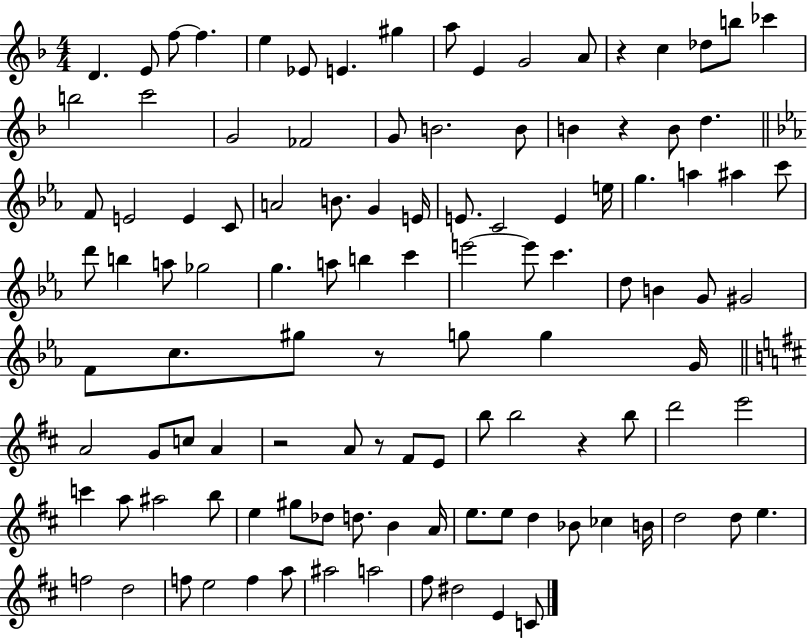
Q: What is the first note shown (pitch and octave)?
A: D4